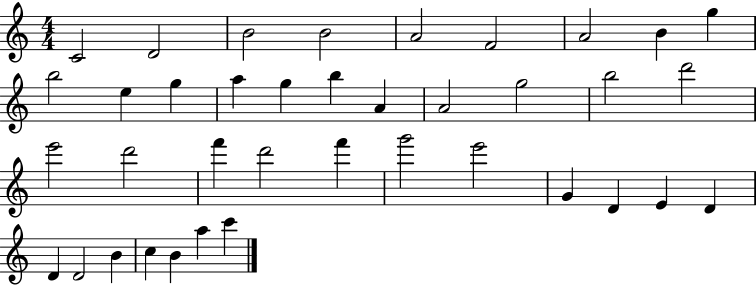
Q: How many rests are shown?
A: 0